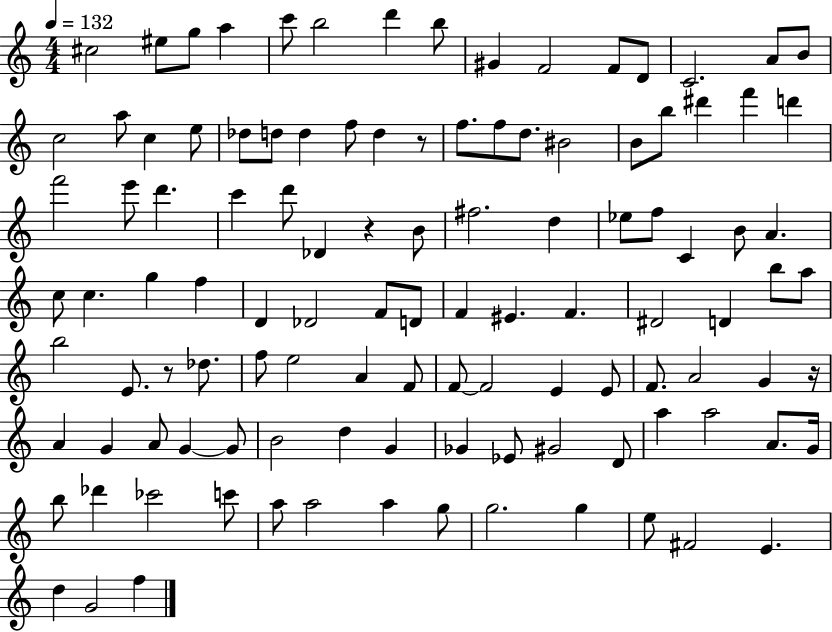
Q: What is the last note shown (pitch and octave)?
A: F5